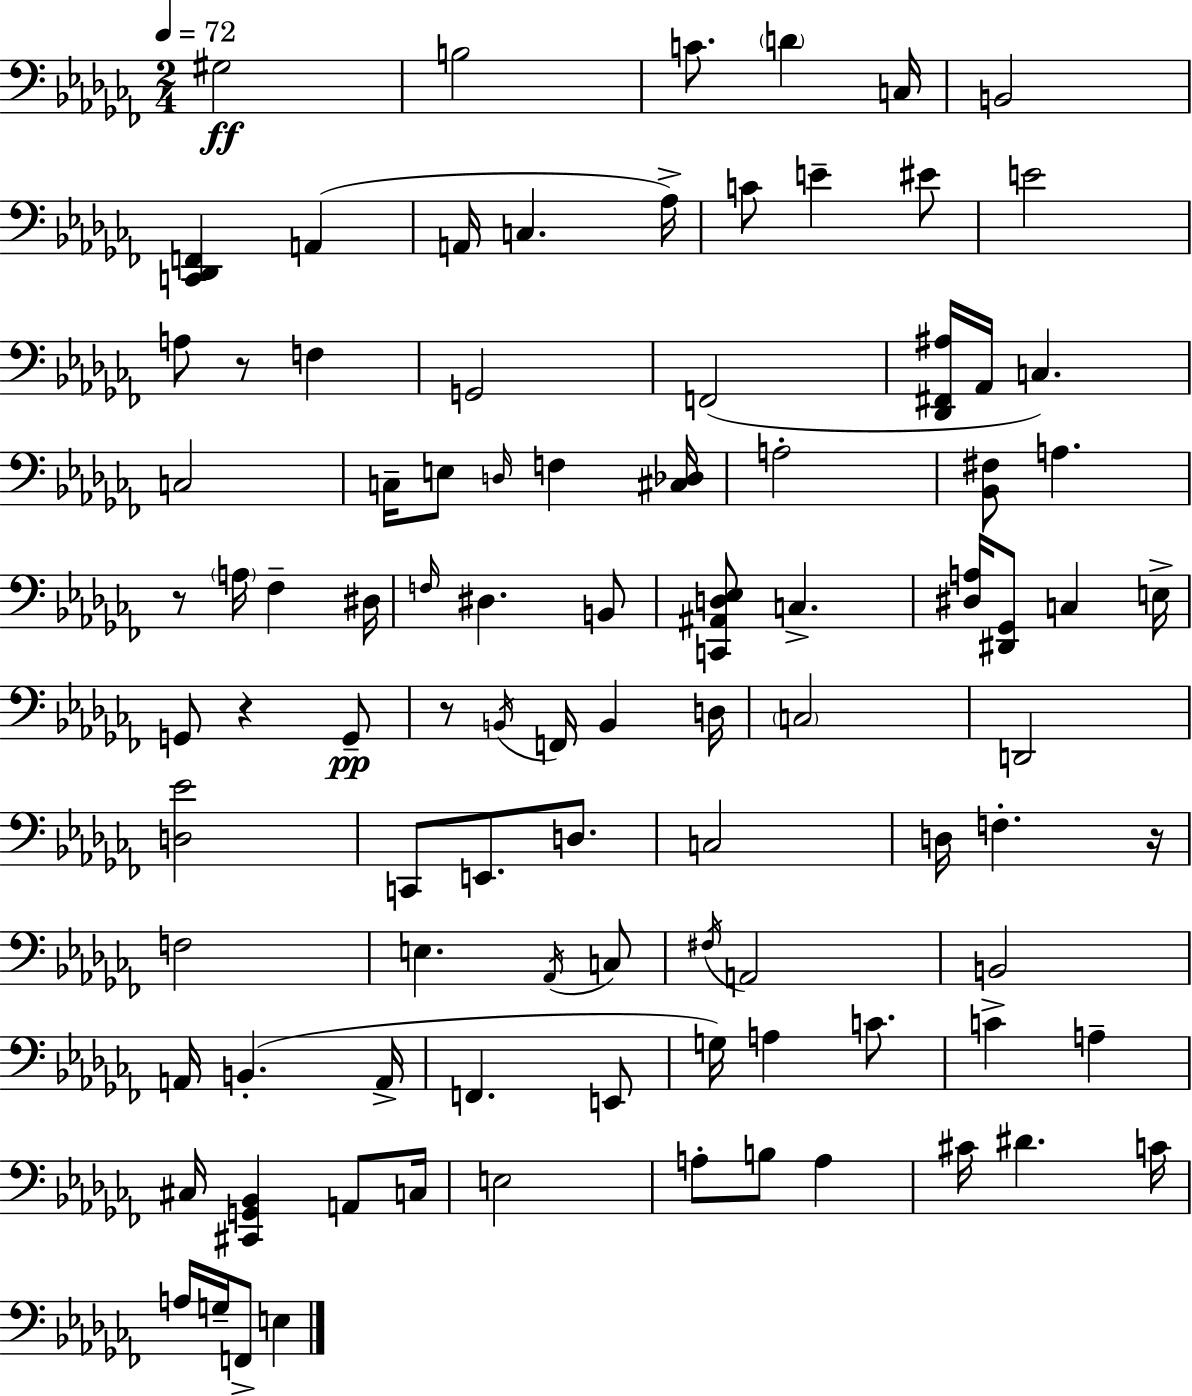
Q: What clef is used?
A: bass